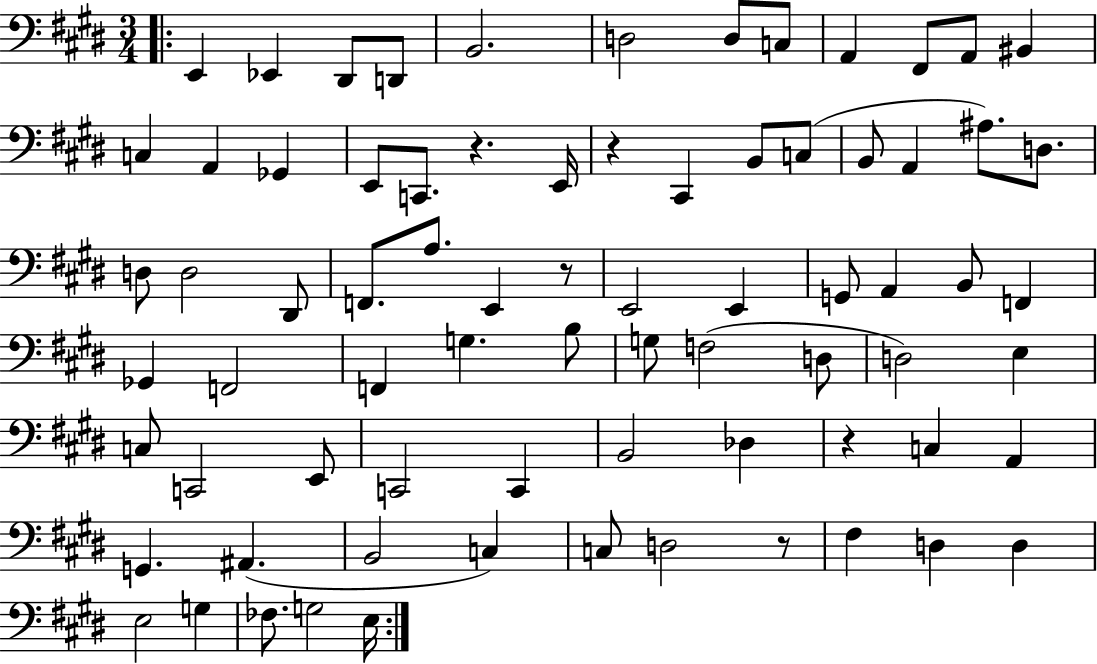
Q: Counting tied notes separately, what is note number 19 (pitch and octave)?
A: C#2